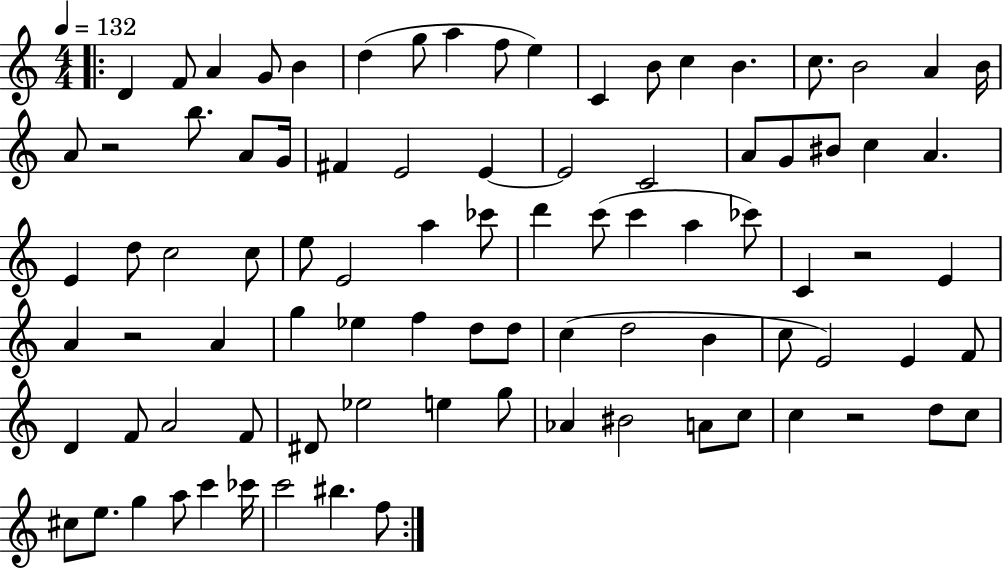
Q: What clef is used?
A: treble